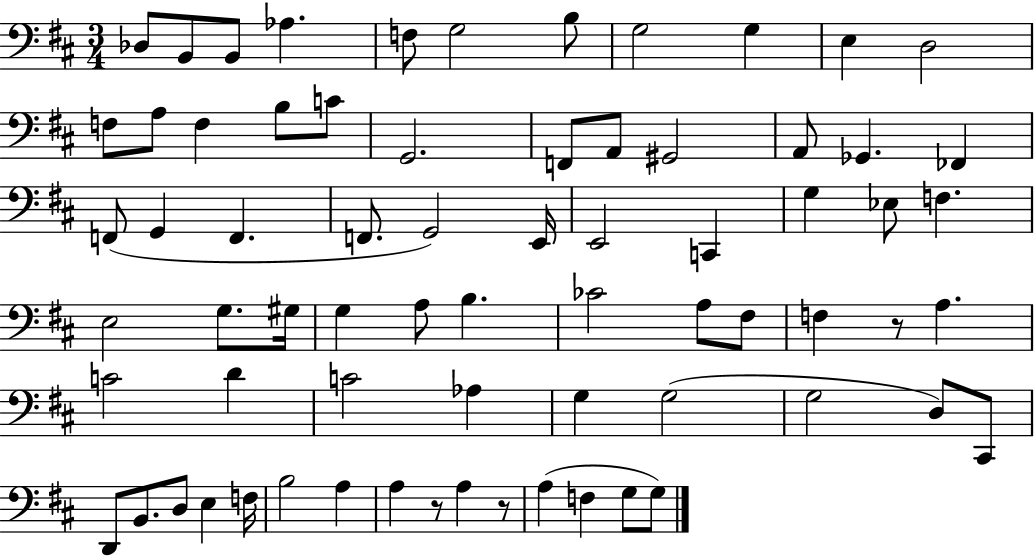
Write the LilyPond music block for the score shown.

{
  \clef bass
  \numericTimeSignature
  \time 3/4
  \key d \major
  des8 b,8 b,8 aes4. | f8 g2 b8 | g2 g4 | e4 d2 | \break f8 a8 f4 b8 c'8 | g,2. | f,8 a,8 gis,2 | a,8 ges,4. fes,4 | \break f,8( g,4 f,4. | f,8. g,2) e,16 | e,2 c,4 | g4 ees8 f4. | \break e2 g8. gis16 | g4 a8 b4. | ces'2 a8 fis8 | f4 r8 a4. | \break c'2 d'4 | c'2 aes4 | g4 g2( | g2 d8) cis,8 | \break d,8 b,8. d8 e4 f16 | b2 a4 | a4 r8 a4 r8 | a4( f4 g8 g8) | \break \bar "|."
}